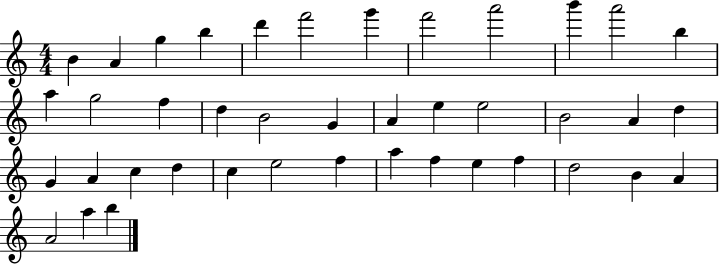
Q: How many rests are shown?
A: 0